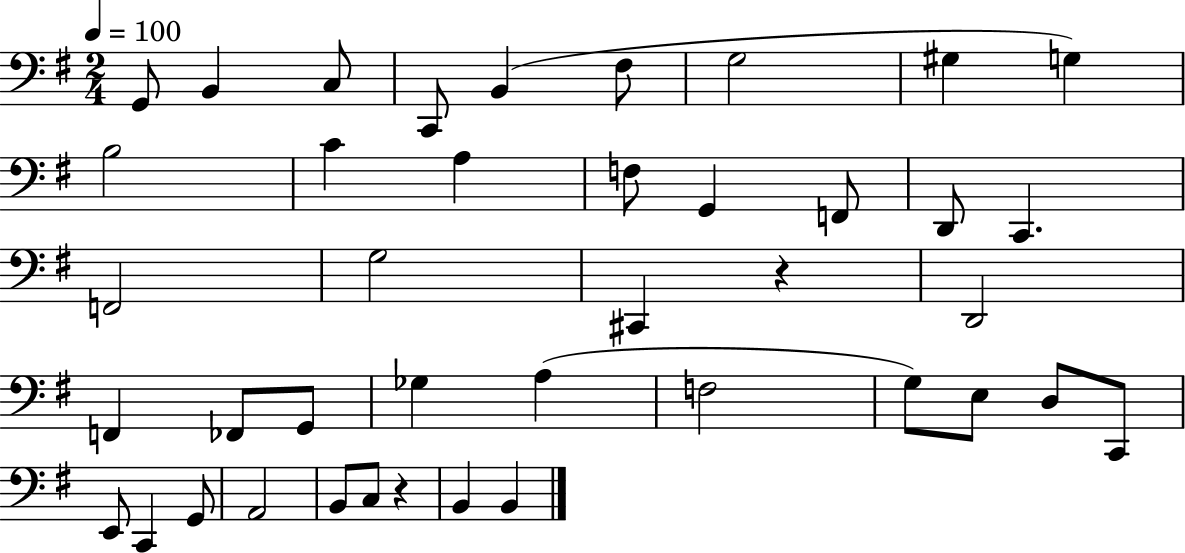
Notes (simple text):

G2/e B2/q C3/e C2/e B2/q F#3/e G3/h G#3/q G3/q B3/h C4/q A3/q F3/e G2/q F2/e D2/e C2/q. F2/h G3/h C#2/q R/q D2/h F2/q Fb2/e G2/e Gb3/q A3/q F3/h G3/e E3/e D3/e C2/e E2/e C2/q G2/e A2/h B2/e C3/e R/q B2/q B2/q